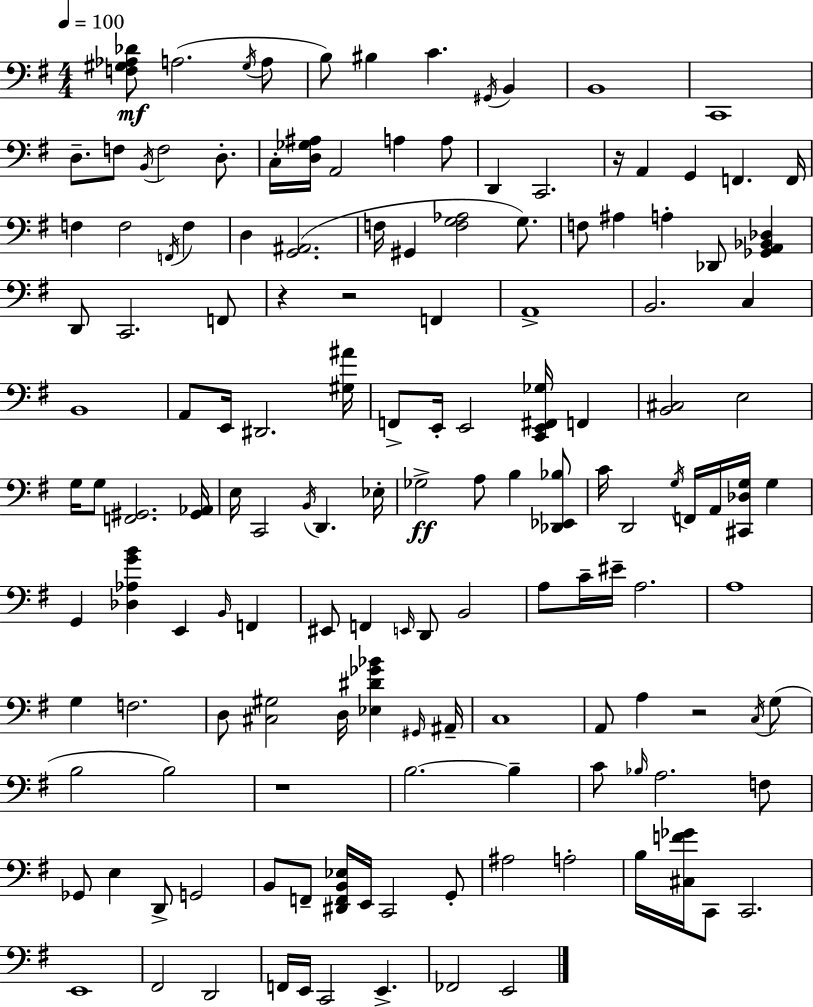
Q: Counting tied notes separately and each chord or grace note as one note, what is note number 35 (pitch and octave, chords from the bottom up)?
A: G#2